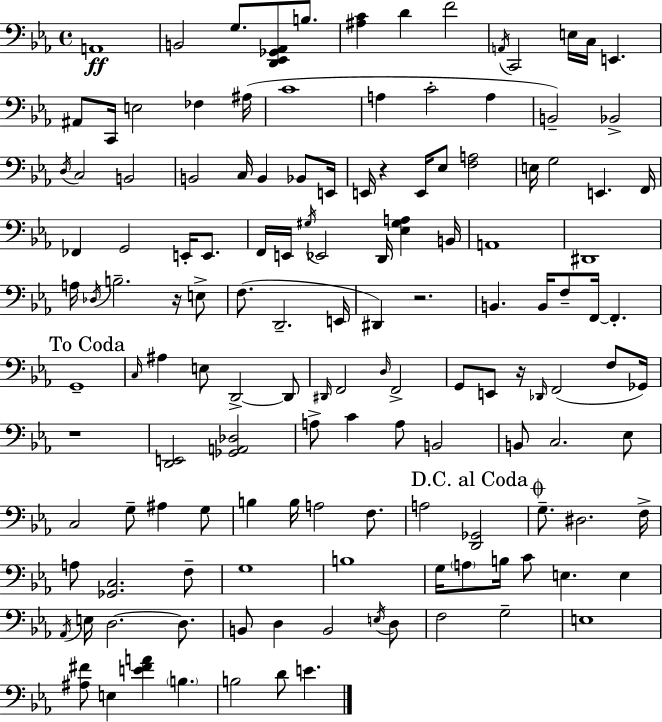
{
  \clef bass
  \time 4/4
  \defaultTimeSignature
  \key c \minor
  a,1\ff | b,2 g8. <d, ees, ges, aes,>8 b8. | <ais c'>4 d'4 f'2 | \acciaccatura { a,16 } c,2 e16 c16 e,4. | \break ais,8 c,16 e2 fes4 ais16( | c'1 | a4 c'2-. a4 | b,2--) bes,2-> | \break \acciaccatura { d16 } c2 b,2 | b,2 c16 b,4 bes,8 e,16 | e,16 r4 e,16 ees8 <f a>2 | e16 g2 e,4. f,16 | \break fes,4 g,2 e,16-. e,8. | f,16 e,16 \acciaccatura { gis16 } ees,2 d,16 <ees gis a>4 b,16 | a,1 | dis,1 | \break a16 \acciaccatura { des16 } b2.-- r16 e8-> | f8.( d,2.-- e,16 | dis,4) r2. | b,4. b,16 f8-- f,16~ f,4.-. | \break g,1-- | \once \override Score.RehearsalMark.break-visibility = #begin-of-line-invisible \once \override Score.RehearsalMark.self-alignment-X = #RIGHT \mark "To Coda" \grace { c16 } ais4 e8 d,2->~ d,8 | \grace { dis,16 } f,2 \grace { d16 } f,2-> | g,8 e,8 r16 \grace { des,16 }( f,2 f8 ges,16) | \break r1 | <d, e,>2 <ges, a, des>2 | a8-> c'4 a8 b,2 | b,8 c2. ees8 | \break c2 g8-- ais4 g8 | b4 b16 a2 f8. | a2 <d, ges,>2 | \once \override Score.RehearsalMark.break-visibility = #begin-of-line-invisible \once \override Score.RehearsalMark.self-alignment-X = #RIGHT \mark "D.C. al Coda" <>^\markup { \musicglyph "scripts.coda" } g8.-- dis2. f16-> | \break a8 <ges, c>2. f8-- | g1 | b1 | g16 \parenthesize a8 b16 c'8 e4. e4 | \break \acciaccatura { aes,16 } e16 d2.~ d8. | b,8 d4 b,2 \acciaccatura { e16 } d8 | f2 g2-- | e1 | \break <ais fis'>8 e4 <e' fis' a'>4 \parenthesize b4. | b2 d'8 e'4. | \bar "|."
}